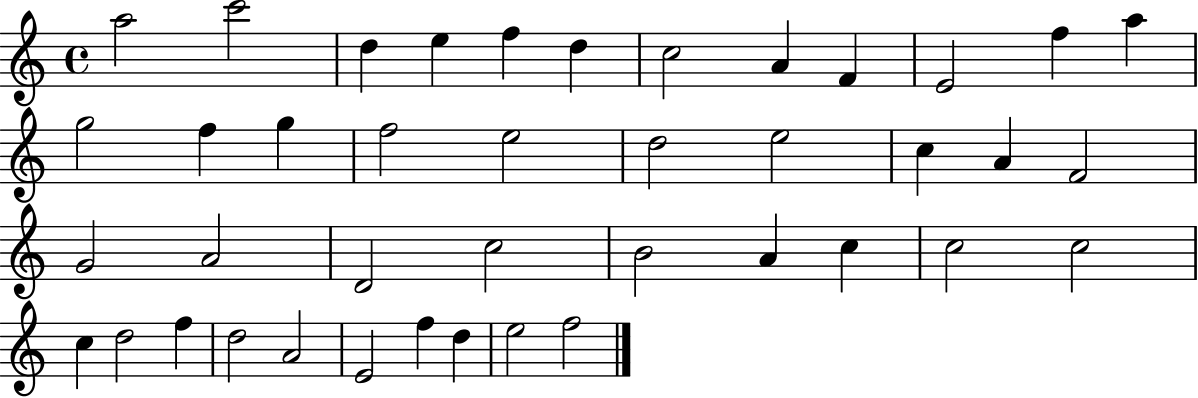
{
  \clef treble
  \time 4/4
  \defaultTimeSignature
  \key c \major
  a''2 c'''2 | d''4 e''4 f''4 d''4 | c''2 a'4 f'4 | e'2 f''4 a''4 | \break g''2 f''4 g''4 | f''2 e''2 | d''2 e''2 | c''4 a'4 f'2 | \break g'2 a'2 | d'2 c''2 | b'2 a'4 c''4 | c''2 c''2 | \break c''4 d''2 f''4 | d''2 a'2 | e'2 f''4 d''4 | e''2 f''2 | \break \bar "|."
}